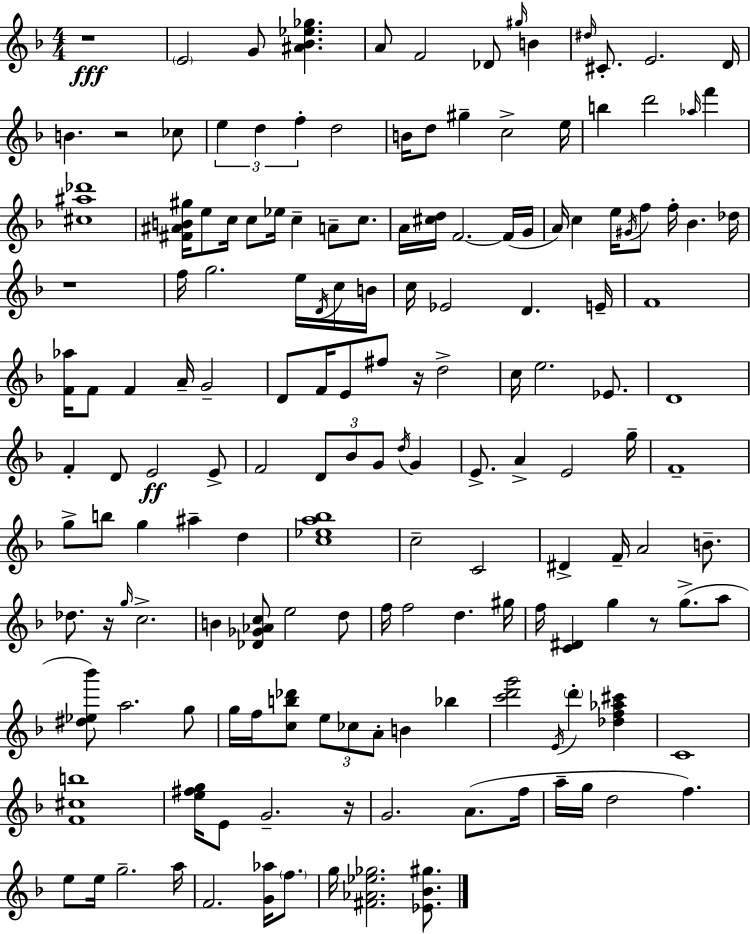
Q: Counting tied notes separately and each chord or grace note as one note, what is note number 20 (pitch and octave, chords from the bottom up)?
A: D5